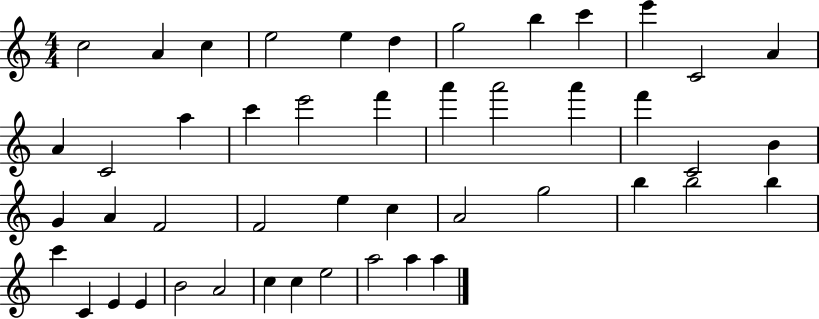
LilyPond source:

{
  \clef treble
  \numericTimeSignature
  \time 4/4
  \key c \major
  c''2 a'4 c''4 | e''2 e''4 d''4 | g''2 b''4 c'''4 | e'''4 c'2 a'4 | \break a'4 c'2 a''4 | c'''4 e'''2 f'''4 | a'''4 a'''2 a'''4 | f'''4 c'2 b'4 | \break g'4 a'4 f'2 | f'2 e''4 c''4 | a'2 g''2 | b''4 b''2 b''4 | \break c'''4 c'4 e'4 e'4 | b'2 a'2 | c''4 c''4 e''2 | a''2 a''4 a''4 | \break \bar "|."
}